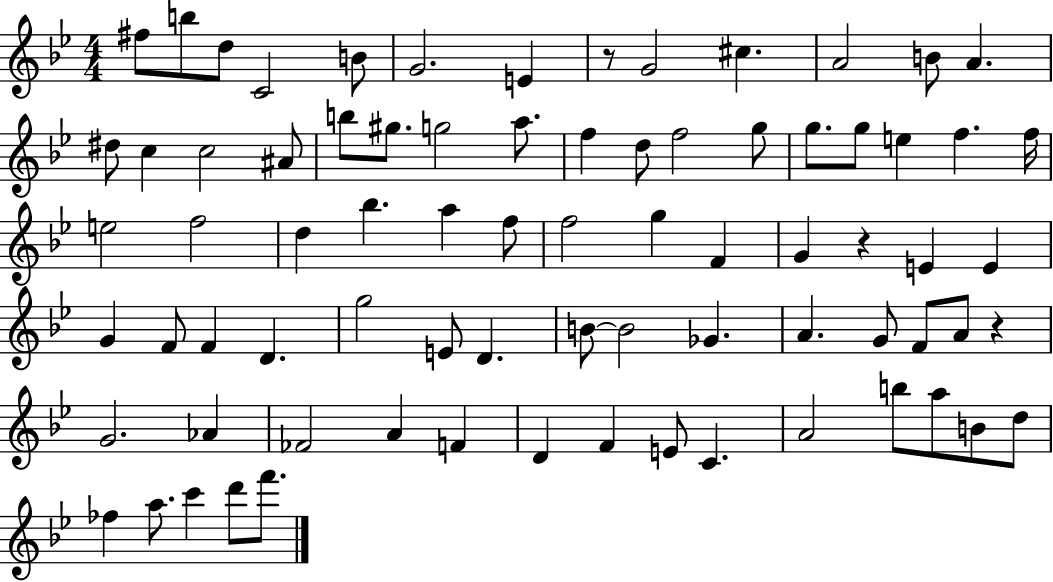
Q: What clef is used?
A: treble